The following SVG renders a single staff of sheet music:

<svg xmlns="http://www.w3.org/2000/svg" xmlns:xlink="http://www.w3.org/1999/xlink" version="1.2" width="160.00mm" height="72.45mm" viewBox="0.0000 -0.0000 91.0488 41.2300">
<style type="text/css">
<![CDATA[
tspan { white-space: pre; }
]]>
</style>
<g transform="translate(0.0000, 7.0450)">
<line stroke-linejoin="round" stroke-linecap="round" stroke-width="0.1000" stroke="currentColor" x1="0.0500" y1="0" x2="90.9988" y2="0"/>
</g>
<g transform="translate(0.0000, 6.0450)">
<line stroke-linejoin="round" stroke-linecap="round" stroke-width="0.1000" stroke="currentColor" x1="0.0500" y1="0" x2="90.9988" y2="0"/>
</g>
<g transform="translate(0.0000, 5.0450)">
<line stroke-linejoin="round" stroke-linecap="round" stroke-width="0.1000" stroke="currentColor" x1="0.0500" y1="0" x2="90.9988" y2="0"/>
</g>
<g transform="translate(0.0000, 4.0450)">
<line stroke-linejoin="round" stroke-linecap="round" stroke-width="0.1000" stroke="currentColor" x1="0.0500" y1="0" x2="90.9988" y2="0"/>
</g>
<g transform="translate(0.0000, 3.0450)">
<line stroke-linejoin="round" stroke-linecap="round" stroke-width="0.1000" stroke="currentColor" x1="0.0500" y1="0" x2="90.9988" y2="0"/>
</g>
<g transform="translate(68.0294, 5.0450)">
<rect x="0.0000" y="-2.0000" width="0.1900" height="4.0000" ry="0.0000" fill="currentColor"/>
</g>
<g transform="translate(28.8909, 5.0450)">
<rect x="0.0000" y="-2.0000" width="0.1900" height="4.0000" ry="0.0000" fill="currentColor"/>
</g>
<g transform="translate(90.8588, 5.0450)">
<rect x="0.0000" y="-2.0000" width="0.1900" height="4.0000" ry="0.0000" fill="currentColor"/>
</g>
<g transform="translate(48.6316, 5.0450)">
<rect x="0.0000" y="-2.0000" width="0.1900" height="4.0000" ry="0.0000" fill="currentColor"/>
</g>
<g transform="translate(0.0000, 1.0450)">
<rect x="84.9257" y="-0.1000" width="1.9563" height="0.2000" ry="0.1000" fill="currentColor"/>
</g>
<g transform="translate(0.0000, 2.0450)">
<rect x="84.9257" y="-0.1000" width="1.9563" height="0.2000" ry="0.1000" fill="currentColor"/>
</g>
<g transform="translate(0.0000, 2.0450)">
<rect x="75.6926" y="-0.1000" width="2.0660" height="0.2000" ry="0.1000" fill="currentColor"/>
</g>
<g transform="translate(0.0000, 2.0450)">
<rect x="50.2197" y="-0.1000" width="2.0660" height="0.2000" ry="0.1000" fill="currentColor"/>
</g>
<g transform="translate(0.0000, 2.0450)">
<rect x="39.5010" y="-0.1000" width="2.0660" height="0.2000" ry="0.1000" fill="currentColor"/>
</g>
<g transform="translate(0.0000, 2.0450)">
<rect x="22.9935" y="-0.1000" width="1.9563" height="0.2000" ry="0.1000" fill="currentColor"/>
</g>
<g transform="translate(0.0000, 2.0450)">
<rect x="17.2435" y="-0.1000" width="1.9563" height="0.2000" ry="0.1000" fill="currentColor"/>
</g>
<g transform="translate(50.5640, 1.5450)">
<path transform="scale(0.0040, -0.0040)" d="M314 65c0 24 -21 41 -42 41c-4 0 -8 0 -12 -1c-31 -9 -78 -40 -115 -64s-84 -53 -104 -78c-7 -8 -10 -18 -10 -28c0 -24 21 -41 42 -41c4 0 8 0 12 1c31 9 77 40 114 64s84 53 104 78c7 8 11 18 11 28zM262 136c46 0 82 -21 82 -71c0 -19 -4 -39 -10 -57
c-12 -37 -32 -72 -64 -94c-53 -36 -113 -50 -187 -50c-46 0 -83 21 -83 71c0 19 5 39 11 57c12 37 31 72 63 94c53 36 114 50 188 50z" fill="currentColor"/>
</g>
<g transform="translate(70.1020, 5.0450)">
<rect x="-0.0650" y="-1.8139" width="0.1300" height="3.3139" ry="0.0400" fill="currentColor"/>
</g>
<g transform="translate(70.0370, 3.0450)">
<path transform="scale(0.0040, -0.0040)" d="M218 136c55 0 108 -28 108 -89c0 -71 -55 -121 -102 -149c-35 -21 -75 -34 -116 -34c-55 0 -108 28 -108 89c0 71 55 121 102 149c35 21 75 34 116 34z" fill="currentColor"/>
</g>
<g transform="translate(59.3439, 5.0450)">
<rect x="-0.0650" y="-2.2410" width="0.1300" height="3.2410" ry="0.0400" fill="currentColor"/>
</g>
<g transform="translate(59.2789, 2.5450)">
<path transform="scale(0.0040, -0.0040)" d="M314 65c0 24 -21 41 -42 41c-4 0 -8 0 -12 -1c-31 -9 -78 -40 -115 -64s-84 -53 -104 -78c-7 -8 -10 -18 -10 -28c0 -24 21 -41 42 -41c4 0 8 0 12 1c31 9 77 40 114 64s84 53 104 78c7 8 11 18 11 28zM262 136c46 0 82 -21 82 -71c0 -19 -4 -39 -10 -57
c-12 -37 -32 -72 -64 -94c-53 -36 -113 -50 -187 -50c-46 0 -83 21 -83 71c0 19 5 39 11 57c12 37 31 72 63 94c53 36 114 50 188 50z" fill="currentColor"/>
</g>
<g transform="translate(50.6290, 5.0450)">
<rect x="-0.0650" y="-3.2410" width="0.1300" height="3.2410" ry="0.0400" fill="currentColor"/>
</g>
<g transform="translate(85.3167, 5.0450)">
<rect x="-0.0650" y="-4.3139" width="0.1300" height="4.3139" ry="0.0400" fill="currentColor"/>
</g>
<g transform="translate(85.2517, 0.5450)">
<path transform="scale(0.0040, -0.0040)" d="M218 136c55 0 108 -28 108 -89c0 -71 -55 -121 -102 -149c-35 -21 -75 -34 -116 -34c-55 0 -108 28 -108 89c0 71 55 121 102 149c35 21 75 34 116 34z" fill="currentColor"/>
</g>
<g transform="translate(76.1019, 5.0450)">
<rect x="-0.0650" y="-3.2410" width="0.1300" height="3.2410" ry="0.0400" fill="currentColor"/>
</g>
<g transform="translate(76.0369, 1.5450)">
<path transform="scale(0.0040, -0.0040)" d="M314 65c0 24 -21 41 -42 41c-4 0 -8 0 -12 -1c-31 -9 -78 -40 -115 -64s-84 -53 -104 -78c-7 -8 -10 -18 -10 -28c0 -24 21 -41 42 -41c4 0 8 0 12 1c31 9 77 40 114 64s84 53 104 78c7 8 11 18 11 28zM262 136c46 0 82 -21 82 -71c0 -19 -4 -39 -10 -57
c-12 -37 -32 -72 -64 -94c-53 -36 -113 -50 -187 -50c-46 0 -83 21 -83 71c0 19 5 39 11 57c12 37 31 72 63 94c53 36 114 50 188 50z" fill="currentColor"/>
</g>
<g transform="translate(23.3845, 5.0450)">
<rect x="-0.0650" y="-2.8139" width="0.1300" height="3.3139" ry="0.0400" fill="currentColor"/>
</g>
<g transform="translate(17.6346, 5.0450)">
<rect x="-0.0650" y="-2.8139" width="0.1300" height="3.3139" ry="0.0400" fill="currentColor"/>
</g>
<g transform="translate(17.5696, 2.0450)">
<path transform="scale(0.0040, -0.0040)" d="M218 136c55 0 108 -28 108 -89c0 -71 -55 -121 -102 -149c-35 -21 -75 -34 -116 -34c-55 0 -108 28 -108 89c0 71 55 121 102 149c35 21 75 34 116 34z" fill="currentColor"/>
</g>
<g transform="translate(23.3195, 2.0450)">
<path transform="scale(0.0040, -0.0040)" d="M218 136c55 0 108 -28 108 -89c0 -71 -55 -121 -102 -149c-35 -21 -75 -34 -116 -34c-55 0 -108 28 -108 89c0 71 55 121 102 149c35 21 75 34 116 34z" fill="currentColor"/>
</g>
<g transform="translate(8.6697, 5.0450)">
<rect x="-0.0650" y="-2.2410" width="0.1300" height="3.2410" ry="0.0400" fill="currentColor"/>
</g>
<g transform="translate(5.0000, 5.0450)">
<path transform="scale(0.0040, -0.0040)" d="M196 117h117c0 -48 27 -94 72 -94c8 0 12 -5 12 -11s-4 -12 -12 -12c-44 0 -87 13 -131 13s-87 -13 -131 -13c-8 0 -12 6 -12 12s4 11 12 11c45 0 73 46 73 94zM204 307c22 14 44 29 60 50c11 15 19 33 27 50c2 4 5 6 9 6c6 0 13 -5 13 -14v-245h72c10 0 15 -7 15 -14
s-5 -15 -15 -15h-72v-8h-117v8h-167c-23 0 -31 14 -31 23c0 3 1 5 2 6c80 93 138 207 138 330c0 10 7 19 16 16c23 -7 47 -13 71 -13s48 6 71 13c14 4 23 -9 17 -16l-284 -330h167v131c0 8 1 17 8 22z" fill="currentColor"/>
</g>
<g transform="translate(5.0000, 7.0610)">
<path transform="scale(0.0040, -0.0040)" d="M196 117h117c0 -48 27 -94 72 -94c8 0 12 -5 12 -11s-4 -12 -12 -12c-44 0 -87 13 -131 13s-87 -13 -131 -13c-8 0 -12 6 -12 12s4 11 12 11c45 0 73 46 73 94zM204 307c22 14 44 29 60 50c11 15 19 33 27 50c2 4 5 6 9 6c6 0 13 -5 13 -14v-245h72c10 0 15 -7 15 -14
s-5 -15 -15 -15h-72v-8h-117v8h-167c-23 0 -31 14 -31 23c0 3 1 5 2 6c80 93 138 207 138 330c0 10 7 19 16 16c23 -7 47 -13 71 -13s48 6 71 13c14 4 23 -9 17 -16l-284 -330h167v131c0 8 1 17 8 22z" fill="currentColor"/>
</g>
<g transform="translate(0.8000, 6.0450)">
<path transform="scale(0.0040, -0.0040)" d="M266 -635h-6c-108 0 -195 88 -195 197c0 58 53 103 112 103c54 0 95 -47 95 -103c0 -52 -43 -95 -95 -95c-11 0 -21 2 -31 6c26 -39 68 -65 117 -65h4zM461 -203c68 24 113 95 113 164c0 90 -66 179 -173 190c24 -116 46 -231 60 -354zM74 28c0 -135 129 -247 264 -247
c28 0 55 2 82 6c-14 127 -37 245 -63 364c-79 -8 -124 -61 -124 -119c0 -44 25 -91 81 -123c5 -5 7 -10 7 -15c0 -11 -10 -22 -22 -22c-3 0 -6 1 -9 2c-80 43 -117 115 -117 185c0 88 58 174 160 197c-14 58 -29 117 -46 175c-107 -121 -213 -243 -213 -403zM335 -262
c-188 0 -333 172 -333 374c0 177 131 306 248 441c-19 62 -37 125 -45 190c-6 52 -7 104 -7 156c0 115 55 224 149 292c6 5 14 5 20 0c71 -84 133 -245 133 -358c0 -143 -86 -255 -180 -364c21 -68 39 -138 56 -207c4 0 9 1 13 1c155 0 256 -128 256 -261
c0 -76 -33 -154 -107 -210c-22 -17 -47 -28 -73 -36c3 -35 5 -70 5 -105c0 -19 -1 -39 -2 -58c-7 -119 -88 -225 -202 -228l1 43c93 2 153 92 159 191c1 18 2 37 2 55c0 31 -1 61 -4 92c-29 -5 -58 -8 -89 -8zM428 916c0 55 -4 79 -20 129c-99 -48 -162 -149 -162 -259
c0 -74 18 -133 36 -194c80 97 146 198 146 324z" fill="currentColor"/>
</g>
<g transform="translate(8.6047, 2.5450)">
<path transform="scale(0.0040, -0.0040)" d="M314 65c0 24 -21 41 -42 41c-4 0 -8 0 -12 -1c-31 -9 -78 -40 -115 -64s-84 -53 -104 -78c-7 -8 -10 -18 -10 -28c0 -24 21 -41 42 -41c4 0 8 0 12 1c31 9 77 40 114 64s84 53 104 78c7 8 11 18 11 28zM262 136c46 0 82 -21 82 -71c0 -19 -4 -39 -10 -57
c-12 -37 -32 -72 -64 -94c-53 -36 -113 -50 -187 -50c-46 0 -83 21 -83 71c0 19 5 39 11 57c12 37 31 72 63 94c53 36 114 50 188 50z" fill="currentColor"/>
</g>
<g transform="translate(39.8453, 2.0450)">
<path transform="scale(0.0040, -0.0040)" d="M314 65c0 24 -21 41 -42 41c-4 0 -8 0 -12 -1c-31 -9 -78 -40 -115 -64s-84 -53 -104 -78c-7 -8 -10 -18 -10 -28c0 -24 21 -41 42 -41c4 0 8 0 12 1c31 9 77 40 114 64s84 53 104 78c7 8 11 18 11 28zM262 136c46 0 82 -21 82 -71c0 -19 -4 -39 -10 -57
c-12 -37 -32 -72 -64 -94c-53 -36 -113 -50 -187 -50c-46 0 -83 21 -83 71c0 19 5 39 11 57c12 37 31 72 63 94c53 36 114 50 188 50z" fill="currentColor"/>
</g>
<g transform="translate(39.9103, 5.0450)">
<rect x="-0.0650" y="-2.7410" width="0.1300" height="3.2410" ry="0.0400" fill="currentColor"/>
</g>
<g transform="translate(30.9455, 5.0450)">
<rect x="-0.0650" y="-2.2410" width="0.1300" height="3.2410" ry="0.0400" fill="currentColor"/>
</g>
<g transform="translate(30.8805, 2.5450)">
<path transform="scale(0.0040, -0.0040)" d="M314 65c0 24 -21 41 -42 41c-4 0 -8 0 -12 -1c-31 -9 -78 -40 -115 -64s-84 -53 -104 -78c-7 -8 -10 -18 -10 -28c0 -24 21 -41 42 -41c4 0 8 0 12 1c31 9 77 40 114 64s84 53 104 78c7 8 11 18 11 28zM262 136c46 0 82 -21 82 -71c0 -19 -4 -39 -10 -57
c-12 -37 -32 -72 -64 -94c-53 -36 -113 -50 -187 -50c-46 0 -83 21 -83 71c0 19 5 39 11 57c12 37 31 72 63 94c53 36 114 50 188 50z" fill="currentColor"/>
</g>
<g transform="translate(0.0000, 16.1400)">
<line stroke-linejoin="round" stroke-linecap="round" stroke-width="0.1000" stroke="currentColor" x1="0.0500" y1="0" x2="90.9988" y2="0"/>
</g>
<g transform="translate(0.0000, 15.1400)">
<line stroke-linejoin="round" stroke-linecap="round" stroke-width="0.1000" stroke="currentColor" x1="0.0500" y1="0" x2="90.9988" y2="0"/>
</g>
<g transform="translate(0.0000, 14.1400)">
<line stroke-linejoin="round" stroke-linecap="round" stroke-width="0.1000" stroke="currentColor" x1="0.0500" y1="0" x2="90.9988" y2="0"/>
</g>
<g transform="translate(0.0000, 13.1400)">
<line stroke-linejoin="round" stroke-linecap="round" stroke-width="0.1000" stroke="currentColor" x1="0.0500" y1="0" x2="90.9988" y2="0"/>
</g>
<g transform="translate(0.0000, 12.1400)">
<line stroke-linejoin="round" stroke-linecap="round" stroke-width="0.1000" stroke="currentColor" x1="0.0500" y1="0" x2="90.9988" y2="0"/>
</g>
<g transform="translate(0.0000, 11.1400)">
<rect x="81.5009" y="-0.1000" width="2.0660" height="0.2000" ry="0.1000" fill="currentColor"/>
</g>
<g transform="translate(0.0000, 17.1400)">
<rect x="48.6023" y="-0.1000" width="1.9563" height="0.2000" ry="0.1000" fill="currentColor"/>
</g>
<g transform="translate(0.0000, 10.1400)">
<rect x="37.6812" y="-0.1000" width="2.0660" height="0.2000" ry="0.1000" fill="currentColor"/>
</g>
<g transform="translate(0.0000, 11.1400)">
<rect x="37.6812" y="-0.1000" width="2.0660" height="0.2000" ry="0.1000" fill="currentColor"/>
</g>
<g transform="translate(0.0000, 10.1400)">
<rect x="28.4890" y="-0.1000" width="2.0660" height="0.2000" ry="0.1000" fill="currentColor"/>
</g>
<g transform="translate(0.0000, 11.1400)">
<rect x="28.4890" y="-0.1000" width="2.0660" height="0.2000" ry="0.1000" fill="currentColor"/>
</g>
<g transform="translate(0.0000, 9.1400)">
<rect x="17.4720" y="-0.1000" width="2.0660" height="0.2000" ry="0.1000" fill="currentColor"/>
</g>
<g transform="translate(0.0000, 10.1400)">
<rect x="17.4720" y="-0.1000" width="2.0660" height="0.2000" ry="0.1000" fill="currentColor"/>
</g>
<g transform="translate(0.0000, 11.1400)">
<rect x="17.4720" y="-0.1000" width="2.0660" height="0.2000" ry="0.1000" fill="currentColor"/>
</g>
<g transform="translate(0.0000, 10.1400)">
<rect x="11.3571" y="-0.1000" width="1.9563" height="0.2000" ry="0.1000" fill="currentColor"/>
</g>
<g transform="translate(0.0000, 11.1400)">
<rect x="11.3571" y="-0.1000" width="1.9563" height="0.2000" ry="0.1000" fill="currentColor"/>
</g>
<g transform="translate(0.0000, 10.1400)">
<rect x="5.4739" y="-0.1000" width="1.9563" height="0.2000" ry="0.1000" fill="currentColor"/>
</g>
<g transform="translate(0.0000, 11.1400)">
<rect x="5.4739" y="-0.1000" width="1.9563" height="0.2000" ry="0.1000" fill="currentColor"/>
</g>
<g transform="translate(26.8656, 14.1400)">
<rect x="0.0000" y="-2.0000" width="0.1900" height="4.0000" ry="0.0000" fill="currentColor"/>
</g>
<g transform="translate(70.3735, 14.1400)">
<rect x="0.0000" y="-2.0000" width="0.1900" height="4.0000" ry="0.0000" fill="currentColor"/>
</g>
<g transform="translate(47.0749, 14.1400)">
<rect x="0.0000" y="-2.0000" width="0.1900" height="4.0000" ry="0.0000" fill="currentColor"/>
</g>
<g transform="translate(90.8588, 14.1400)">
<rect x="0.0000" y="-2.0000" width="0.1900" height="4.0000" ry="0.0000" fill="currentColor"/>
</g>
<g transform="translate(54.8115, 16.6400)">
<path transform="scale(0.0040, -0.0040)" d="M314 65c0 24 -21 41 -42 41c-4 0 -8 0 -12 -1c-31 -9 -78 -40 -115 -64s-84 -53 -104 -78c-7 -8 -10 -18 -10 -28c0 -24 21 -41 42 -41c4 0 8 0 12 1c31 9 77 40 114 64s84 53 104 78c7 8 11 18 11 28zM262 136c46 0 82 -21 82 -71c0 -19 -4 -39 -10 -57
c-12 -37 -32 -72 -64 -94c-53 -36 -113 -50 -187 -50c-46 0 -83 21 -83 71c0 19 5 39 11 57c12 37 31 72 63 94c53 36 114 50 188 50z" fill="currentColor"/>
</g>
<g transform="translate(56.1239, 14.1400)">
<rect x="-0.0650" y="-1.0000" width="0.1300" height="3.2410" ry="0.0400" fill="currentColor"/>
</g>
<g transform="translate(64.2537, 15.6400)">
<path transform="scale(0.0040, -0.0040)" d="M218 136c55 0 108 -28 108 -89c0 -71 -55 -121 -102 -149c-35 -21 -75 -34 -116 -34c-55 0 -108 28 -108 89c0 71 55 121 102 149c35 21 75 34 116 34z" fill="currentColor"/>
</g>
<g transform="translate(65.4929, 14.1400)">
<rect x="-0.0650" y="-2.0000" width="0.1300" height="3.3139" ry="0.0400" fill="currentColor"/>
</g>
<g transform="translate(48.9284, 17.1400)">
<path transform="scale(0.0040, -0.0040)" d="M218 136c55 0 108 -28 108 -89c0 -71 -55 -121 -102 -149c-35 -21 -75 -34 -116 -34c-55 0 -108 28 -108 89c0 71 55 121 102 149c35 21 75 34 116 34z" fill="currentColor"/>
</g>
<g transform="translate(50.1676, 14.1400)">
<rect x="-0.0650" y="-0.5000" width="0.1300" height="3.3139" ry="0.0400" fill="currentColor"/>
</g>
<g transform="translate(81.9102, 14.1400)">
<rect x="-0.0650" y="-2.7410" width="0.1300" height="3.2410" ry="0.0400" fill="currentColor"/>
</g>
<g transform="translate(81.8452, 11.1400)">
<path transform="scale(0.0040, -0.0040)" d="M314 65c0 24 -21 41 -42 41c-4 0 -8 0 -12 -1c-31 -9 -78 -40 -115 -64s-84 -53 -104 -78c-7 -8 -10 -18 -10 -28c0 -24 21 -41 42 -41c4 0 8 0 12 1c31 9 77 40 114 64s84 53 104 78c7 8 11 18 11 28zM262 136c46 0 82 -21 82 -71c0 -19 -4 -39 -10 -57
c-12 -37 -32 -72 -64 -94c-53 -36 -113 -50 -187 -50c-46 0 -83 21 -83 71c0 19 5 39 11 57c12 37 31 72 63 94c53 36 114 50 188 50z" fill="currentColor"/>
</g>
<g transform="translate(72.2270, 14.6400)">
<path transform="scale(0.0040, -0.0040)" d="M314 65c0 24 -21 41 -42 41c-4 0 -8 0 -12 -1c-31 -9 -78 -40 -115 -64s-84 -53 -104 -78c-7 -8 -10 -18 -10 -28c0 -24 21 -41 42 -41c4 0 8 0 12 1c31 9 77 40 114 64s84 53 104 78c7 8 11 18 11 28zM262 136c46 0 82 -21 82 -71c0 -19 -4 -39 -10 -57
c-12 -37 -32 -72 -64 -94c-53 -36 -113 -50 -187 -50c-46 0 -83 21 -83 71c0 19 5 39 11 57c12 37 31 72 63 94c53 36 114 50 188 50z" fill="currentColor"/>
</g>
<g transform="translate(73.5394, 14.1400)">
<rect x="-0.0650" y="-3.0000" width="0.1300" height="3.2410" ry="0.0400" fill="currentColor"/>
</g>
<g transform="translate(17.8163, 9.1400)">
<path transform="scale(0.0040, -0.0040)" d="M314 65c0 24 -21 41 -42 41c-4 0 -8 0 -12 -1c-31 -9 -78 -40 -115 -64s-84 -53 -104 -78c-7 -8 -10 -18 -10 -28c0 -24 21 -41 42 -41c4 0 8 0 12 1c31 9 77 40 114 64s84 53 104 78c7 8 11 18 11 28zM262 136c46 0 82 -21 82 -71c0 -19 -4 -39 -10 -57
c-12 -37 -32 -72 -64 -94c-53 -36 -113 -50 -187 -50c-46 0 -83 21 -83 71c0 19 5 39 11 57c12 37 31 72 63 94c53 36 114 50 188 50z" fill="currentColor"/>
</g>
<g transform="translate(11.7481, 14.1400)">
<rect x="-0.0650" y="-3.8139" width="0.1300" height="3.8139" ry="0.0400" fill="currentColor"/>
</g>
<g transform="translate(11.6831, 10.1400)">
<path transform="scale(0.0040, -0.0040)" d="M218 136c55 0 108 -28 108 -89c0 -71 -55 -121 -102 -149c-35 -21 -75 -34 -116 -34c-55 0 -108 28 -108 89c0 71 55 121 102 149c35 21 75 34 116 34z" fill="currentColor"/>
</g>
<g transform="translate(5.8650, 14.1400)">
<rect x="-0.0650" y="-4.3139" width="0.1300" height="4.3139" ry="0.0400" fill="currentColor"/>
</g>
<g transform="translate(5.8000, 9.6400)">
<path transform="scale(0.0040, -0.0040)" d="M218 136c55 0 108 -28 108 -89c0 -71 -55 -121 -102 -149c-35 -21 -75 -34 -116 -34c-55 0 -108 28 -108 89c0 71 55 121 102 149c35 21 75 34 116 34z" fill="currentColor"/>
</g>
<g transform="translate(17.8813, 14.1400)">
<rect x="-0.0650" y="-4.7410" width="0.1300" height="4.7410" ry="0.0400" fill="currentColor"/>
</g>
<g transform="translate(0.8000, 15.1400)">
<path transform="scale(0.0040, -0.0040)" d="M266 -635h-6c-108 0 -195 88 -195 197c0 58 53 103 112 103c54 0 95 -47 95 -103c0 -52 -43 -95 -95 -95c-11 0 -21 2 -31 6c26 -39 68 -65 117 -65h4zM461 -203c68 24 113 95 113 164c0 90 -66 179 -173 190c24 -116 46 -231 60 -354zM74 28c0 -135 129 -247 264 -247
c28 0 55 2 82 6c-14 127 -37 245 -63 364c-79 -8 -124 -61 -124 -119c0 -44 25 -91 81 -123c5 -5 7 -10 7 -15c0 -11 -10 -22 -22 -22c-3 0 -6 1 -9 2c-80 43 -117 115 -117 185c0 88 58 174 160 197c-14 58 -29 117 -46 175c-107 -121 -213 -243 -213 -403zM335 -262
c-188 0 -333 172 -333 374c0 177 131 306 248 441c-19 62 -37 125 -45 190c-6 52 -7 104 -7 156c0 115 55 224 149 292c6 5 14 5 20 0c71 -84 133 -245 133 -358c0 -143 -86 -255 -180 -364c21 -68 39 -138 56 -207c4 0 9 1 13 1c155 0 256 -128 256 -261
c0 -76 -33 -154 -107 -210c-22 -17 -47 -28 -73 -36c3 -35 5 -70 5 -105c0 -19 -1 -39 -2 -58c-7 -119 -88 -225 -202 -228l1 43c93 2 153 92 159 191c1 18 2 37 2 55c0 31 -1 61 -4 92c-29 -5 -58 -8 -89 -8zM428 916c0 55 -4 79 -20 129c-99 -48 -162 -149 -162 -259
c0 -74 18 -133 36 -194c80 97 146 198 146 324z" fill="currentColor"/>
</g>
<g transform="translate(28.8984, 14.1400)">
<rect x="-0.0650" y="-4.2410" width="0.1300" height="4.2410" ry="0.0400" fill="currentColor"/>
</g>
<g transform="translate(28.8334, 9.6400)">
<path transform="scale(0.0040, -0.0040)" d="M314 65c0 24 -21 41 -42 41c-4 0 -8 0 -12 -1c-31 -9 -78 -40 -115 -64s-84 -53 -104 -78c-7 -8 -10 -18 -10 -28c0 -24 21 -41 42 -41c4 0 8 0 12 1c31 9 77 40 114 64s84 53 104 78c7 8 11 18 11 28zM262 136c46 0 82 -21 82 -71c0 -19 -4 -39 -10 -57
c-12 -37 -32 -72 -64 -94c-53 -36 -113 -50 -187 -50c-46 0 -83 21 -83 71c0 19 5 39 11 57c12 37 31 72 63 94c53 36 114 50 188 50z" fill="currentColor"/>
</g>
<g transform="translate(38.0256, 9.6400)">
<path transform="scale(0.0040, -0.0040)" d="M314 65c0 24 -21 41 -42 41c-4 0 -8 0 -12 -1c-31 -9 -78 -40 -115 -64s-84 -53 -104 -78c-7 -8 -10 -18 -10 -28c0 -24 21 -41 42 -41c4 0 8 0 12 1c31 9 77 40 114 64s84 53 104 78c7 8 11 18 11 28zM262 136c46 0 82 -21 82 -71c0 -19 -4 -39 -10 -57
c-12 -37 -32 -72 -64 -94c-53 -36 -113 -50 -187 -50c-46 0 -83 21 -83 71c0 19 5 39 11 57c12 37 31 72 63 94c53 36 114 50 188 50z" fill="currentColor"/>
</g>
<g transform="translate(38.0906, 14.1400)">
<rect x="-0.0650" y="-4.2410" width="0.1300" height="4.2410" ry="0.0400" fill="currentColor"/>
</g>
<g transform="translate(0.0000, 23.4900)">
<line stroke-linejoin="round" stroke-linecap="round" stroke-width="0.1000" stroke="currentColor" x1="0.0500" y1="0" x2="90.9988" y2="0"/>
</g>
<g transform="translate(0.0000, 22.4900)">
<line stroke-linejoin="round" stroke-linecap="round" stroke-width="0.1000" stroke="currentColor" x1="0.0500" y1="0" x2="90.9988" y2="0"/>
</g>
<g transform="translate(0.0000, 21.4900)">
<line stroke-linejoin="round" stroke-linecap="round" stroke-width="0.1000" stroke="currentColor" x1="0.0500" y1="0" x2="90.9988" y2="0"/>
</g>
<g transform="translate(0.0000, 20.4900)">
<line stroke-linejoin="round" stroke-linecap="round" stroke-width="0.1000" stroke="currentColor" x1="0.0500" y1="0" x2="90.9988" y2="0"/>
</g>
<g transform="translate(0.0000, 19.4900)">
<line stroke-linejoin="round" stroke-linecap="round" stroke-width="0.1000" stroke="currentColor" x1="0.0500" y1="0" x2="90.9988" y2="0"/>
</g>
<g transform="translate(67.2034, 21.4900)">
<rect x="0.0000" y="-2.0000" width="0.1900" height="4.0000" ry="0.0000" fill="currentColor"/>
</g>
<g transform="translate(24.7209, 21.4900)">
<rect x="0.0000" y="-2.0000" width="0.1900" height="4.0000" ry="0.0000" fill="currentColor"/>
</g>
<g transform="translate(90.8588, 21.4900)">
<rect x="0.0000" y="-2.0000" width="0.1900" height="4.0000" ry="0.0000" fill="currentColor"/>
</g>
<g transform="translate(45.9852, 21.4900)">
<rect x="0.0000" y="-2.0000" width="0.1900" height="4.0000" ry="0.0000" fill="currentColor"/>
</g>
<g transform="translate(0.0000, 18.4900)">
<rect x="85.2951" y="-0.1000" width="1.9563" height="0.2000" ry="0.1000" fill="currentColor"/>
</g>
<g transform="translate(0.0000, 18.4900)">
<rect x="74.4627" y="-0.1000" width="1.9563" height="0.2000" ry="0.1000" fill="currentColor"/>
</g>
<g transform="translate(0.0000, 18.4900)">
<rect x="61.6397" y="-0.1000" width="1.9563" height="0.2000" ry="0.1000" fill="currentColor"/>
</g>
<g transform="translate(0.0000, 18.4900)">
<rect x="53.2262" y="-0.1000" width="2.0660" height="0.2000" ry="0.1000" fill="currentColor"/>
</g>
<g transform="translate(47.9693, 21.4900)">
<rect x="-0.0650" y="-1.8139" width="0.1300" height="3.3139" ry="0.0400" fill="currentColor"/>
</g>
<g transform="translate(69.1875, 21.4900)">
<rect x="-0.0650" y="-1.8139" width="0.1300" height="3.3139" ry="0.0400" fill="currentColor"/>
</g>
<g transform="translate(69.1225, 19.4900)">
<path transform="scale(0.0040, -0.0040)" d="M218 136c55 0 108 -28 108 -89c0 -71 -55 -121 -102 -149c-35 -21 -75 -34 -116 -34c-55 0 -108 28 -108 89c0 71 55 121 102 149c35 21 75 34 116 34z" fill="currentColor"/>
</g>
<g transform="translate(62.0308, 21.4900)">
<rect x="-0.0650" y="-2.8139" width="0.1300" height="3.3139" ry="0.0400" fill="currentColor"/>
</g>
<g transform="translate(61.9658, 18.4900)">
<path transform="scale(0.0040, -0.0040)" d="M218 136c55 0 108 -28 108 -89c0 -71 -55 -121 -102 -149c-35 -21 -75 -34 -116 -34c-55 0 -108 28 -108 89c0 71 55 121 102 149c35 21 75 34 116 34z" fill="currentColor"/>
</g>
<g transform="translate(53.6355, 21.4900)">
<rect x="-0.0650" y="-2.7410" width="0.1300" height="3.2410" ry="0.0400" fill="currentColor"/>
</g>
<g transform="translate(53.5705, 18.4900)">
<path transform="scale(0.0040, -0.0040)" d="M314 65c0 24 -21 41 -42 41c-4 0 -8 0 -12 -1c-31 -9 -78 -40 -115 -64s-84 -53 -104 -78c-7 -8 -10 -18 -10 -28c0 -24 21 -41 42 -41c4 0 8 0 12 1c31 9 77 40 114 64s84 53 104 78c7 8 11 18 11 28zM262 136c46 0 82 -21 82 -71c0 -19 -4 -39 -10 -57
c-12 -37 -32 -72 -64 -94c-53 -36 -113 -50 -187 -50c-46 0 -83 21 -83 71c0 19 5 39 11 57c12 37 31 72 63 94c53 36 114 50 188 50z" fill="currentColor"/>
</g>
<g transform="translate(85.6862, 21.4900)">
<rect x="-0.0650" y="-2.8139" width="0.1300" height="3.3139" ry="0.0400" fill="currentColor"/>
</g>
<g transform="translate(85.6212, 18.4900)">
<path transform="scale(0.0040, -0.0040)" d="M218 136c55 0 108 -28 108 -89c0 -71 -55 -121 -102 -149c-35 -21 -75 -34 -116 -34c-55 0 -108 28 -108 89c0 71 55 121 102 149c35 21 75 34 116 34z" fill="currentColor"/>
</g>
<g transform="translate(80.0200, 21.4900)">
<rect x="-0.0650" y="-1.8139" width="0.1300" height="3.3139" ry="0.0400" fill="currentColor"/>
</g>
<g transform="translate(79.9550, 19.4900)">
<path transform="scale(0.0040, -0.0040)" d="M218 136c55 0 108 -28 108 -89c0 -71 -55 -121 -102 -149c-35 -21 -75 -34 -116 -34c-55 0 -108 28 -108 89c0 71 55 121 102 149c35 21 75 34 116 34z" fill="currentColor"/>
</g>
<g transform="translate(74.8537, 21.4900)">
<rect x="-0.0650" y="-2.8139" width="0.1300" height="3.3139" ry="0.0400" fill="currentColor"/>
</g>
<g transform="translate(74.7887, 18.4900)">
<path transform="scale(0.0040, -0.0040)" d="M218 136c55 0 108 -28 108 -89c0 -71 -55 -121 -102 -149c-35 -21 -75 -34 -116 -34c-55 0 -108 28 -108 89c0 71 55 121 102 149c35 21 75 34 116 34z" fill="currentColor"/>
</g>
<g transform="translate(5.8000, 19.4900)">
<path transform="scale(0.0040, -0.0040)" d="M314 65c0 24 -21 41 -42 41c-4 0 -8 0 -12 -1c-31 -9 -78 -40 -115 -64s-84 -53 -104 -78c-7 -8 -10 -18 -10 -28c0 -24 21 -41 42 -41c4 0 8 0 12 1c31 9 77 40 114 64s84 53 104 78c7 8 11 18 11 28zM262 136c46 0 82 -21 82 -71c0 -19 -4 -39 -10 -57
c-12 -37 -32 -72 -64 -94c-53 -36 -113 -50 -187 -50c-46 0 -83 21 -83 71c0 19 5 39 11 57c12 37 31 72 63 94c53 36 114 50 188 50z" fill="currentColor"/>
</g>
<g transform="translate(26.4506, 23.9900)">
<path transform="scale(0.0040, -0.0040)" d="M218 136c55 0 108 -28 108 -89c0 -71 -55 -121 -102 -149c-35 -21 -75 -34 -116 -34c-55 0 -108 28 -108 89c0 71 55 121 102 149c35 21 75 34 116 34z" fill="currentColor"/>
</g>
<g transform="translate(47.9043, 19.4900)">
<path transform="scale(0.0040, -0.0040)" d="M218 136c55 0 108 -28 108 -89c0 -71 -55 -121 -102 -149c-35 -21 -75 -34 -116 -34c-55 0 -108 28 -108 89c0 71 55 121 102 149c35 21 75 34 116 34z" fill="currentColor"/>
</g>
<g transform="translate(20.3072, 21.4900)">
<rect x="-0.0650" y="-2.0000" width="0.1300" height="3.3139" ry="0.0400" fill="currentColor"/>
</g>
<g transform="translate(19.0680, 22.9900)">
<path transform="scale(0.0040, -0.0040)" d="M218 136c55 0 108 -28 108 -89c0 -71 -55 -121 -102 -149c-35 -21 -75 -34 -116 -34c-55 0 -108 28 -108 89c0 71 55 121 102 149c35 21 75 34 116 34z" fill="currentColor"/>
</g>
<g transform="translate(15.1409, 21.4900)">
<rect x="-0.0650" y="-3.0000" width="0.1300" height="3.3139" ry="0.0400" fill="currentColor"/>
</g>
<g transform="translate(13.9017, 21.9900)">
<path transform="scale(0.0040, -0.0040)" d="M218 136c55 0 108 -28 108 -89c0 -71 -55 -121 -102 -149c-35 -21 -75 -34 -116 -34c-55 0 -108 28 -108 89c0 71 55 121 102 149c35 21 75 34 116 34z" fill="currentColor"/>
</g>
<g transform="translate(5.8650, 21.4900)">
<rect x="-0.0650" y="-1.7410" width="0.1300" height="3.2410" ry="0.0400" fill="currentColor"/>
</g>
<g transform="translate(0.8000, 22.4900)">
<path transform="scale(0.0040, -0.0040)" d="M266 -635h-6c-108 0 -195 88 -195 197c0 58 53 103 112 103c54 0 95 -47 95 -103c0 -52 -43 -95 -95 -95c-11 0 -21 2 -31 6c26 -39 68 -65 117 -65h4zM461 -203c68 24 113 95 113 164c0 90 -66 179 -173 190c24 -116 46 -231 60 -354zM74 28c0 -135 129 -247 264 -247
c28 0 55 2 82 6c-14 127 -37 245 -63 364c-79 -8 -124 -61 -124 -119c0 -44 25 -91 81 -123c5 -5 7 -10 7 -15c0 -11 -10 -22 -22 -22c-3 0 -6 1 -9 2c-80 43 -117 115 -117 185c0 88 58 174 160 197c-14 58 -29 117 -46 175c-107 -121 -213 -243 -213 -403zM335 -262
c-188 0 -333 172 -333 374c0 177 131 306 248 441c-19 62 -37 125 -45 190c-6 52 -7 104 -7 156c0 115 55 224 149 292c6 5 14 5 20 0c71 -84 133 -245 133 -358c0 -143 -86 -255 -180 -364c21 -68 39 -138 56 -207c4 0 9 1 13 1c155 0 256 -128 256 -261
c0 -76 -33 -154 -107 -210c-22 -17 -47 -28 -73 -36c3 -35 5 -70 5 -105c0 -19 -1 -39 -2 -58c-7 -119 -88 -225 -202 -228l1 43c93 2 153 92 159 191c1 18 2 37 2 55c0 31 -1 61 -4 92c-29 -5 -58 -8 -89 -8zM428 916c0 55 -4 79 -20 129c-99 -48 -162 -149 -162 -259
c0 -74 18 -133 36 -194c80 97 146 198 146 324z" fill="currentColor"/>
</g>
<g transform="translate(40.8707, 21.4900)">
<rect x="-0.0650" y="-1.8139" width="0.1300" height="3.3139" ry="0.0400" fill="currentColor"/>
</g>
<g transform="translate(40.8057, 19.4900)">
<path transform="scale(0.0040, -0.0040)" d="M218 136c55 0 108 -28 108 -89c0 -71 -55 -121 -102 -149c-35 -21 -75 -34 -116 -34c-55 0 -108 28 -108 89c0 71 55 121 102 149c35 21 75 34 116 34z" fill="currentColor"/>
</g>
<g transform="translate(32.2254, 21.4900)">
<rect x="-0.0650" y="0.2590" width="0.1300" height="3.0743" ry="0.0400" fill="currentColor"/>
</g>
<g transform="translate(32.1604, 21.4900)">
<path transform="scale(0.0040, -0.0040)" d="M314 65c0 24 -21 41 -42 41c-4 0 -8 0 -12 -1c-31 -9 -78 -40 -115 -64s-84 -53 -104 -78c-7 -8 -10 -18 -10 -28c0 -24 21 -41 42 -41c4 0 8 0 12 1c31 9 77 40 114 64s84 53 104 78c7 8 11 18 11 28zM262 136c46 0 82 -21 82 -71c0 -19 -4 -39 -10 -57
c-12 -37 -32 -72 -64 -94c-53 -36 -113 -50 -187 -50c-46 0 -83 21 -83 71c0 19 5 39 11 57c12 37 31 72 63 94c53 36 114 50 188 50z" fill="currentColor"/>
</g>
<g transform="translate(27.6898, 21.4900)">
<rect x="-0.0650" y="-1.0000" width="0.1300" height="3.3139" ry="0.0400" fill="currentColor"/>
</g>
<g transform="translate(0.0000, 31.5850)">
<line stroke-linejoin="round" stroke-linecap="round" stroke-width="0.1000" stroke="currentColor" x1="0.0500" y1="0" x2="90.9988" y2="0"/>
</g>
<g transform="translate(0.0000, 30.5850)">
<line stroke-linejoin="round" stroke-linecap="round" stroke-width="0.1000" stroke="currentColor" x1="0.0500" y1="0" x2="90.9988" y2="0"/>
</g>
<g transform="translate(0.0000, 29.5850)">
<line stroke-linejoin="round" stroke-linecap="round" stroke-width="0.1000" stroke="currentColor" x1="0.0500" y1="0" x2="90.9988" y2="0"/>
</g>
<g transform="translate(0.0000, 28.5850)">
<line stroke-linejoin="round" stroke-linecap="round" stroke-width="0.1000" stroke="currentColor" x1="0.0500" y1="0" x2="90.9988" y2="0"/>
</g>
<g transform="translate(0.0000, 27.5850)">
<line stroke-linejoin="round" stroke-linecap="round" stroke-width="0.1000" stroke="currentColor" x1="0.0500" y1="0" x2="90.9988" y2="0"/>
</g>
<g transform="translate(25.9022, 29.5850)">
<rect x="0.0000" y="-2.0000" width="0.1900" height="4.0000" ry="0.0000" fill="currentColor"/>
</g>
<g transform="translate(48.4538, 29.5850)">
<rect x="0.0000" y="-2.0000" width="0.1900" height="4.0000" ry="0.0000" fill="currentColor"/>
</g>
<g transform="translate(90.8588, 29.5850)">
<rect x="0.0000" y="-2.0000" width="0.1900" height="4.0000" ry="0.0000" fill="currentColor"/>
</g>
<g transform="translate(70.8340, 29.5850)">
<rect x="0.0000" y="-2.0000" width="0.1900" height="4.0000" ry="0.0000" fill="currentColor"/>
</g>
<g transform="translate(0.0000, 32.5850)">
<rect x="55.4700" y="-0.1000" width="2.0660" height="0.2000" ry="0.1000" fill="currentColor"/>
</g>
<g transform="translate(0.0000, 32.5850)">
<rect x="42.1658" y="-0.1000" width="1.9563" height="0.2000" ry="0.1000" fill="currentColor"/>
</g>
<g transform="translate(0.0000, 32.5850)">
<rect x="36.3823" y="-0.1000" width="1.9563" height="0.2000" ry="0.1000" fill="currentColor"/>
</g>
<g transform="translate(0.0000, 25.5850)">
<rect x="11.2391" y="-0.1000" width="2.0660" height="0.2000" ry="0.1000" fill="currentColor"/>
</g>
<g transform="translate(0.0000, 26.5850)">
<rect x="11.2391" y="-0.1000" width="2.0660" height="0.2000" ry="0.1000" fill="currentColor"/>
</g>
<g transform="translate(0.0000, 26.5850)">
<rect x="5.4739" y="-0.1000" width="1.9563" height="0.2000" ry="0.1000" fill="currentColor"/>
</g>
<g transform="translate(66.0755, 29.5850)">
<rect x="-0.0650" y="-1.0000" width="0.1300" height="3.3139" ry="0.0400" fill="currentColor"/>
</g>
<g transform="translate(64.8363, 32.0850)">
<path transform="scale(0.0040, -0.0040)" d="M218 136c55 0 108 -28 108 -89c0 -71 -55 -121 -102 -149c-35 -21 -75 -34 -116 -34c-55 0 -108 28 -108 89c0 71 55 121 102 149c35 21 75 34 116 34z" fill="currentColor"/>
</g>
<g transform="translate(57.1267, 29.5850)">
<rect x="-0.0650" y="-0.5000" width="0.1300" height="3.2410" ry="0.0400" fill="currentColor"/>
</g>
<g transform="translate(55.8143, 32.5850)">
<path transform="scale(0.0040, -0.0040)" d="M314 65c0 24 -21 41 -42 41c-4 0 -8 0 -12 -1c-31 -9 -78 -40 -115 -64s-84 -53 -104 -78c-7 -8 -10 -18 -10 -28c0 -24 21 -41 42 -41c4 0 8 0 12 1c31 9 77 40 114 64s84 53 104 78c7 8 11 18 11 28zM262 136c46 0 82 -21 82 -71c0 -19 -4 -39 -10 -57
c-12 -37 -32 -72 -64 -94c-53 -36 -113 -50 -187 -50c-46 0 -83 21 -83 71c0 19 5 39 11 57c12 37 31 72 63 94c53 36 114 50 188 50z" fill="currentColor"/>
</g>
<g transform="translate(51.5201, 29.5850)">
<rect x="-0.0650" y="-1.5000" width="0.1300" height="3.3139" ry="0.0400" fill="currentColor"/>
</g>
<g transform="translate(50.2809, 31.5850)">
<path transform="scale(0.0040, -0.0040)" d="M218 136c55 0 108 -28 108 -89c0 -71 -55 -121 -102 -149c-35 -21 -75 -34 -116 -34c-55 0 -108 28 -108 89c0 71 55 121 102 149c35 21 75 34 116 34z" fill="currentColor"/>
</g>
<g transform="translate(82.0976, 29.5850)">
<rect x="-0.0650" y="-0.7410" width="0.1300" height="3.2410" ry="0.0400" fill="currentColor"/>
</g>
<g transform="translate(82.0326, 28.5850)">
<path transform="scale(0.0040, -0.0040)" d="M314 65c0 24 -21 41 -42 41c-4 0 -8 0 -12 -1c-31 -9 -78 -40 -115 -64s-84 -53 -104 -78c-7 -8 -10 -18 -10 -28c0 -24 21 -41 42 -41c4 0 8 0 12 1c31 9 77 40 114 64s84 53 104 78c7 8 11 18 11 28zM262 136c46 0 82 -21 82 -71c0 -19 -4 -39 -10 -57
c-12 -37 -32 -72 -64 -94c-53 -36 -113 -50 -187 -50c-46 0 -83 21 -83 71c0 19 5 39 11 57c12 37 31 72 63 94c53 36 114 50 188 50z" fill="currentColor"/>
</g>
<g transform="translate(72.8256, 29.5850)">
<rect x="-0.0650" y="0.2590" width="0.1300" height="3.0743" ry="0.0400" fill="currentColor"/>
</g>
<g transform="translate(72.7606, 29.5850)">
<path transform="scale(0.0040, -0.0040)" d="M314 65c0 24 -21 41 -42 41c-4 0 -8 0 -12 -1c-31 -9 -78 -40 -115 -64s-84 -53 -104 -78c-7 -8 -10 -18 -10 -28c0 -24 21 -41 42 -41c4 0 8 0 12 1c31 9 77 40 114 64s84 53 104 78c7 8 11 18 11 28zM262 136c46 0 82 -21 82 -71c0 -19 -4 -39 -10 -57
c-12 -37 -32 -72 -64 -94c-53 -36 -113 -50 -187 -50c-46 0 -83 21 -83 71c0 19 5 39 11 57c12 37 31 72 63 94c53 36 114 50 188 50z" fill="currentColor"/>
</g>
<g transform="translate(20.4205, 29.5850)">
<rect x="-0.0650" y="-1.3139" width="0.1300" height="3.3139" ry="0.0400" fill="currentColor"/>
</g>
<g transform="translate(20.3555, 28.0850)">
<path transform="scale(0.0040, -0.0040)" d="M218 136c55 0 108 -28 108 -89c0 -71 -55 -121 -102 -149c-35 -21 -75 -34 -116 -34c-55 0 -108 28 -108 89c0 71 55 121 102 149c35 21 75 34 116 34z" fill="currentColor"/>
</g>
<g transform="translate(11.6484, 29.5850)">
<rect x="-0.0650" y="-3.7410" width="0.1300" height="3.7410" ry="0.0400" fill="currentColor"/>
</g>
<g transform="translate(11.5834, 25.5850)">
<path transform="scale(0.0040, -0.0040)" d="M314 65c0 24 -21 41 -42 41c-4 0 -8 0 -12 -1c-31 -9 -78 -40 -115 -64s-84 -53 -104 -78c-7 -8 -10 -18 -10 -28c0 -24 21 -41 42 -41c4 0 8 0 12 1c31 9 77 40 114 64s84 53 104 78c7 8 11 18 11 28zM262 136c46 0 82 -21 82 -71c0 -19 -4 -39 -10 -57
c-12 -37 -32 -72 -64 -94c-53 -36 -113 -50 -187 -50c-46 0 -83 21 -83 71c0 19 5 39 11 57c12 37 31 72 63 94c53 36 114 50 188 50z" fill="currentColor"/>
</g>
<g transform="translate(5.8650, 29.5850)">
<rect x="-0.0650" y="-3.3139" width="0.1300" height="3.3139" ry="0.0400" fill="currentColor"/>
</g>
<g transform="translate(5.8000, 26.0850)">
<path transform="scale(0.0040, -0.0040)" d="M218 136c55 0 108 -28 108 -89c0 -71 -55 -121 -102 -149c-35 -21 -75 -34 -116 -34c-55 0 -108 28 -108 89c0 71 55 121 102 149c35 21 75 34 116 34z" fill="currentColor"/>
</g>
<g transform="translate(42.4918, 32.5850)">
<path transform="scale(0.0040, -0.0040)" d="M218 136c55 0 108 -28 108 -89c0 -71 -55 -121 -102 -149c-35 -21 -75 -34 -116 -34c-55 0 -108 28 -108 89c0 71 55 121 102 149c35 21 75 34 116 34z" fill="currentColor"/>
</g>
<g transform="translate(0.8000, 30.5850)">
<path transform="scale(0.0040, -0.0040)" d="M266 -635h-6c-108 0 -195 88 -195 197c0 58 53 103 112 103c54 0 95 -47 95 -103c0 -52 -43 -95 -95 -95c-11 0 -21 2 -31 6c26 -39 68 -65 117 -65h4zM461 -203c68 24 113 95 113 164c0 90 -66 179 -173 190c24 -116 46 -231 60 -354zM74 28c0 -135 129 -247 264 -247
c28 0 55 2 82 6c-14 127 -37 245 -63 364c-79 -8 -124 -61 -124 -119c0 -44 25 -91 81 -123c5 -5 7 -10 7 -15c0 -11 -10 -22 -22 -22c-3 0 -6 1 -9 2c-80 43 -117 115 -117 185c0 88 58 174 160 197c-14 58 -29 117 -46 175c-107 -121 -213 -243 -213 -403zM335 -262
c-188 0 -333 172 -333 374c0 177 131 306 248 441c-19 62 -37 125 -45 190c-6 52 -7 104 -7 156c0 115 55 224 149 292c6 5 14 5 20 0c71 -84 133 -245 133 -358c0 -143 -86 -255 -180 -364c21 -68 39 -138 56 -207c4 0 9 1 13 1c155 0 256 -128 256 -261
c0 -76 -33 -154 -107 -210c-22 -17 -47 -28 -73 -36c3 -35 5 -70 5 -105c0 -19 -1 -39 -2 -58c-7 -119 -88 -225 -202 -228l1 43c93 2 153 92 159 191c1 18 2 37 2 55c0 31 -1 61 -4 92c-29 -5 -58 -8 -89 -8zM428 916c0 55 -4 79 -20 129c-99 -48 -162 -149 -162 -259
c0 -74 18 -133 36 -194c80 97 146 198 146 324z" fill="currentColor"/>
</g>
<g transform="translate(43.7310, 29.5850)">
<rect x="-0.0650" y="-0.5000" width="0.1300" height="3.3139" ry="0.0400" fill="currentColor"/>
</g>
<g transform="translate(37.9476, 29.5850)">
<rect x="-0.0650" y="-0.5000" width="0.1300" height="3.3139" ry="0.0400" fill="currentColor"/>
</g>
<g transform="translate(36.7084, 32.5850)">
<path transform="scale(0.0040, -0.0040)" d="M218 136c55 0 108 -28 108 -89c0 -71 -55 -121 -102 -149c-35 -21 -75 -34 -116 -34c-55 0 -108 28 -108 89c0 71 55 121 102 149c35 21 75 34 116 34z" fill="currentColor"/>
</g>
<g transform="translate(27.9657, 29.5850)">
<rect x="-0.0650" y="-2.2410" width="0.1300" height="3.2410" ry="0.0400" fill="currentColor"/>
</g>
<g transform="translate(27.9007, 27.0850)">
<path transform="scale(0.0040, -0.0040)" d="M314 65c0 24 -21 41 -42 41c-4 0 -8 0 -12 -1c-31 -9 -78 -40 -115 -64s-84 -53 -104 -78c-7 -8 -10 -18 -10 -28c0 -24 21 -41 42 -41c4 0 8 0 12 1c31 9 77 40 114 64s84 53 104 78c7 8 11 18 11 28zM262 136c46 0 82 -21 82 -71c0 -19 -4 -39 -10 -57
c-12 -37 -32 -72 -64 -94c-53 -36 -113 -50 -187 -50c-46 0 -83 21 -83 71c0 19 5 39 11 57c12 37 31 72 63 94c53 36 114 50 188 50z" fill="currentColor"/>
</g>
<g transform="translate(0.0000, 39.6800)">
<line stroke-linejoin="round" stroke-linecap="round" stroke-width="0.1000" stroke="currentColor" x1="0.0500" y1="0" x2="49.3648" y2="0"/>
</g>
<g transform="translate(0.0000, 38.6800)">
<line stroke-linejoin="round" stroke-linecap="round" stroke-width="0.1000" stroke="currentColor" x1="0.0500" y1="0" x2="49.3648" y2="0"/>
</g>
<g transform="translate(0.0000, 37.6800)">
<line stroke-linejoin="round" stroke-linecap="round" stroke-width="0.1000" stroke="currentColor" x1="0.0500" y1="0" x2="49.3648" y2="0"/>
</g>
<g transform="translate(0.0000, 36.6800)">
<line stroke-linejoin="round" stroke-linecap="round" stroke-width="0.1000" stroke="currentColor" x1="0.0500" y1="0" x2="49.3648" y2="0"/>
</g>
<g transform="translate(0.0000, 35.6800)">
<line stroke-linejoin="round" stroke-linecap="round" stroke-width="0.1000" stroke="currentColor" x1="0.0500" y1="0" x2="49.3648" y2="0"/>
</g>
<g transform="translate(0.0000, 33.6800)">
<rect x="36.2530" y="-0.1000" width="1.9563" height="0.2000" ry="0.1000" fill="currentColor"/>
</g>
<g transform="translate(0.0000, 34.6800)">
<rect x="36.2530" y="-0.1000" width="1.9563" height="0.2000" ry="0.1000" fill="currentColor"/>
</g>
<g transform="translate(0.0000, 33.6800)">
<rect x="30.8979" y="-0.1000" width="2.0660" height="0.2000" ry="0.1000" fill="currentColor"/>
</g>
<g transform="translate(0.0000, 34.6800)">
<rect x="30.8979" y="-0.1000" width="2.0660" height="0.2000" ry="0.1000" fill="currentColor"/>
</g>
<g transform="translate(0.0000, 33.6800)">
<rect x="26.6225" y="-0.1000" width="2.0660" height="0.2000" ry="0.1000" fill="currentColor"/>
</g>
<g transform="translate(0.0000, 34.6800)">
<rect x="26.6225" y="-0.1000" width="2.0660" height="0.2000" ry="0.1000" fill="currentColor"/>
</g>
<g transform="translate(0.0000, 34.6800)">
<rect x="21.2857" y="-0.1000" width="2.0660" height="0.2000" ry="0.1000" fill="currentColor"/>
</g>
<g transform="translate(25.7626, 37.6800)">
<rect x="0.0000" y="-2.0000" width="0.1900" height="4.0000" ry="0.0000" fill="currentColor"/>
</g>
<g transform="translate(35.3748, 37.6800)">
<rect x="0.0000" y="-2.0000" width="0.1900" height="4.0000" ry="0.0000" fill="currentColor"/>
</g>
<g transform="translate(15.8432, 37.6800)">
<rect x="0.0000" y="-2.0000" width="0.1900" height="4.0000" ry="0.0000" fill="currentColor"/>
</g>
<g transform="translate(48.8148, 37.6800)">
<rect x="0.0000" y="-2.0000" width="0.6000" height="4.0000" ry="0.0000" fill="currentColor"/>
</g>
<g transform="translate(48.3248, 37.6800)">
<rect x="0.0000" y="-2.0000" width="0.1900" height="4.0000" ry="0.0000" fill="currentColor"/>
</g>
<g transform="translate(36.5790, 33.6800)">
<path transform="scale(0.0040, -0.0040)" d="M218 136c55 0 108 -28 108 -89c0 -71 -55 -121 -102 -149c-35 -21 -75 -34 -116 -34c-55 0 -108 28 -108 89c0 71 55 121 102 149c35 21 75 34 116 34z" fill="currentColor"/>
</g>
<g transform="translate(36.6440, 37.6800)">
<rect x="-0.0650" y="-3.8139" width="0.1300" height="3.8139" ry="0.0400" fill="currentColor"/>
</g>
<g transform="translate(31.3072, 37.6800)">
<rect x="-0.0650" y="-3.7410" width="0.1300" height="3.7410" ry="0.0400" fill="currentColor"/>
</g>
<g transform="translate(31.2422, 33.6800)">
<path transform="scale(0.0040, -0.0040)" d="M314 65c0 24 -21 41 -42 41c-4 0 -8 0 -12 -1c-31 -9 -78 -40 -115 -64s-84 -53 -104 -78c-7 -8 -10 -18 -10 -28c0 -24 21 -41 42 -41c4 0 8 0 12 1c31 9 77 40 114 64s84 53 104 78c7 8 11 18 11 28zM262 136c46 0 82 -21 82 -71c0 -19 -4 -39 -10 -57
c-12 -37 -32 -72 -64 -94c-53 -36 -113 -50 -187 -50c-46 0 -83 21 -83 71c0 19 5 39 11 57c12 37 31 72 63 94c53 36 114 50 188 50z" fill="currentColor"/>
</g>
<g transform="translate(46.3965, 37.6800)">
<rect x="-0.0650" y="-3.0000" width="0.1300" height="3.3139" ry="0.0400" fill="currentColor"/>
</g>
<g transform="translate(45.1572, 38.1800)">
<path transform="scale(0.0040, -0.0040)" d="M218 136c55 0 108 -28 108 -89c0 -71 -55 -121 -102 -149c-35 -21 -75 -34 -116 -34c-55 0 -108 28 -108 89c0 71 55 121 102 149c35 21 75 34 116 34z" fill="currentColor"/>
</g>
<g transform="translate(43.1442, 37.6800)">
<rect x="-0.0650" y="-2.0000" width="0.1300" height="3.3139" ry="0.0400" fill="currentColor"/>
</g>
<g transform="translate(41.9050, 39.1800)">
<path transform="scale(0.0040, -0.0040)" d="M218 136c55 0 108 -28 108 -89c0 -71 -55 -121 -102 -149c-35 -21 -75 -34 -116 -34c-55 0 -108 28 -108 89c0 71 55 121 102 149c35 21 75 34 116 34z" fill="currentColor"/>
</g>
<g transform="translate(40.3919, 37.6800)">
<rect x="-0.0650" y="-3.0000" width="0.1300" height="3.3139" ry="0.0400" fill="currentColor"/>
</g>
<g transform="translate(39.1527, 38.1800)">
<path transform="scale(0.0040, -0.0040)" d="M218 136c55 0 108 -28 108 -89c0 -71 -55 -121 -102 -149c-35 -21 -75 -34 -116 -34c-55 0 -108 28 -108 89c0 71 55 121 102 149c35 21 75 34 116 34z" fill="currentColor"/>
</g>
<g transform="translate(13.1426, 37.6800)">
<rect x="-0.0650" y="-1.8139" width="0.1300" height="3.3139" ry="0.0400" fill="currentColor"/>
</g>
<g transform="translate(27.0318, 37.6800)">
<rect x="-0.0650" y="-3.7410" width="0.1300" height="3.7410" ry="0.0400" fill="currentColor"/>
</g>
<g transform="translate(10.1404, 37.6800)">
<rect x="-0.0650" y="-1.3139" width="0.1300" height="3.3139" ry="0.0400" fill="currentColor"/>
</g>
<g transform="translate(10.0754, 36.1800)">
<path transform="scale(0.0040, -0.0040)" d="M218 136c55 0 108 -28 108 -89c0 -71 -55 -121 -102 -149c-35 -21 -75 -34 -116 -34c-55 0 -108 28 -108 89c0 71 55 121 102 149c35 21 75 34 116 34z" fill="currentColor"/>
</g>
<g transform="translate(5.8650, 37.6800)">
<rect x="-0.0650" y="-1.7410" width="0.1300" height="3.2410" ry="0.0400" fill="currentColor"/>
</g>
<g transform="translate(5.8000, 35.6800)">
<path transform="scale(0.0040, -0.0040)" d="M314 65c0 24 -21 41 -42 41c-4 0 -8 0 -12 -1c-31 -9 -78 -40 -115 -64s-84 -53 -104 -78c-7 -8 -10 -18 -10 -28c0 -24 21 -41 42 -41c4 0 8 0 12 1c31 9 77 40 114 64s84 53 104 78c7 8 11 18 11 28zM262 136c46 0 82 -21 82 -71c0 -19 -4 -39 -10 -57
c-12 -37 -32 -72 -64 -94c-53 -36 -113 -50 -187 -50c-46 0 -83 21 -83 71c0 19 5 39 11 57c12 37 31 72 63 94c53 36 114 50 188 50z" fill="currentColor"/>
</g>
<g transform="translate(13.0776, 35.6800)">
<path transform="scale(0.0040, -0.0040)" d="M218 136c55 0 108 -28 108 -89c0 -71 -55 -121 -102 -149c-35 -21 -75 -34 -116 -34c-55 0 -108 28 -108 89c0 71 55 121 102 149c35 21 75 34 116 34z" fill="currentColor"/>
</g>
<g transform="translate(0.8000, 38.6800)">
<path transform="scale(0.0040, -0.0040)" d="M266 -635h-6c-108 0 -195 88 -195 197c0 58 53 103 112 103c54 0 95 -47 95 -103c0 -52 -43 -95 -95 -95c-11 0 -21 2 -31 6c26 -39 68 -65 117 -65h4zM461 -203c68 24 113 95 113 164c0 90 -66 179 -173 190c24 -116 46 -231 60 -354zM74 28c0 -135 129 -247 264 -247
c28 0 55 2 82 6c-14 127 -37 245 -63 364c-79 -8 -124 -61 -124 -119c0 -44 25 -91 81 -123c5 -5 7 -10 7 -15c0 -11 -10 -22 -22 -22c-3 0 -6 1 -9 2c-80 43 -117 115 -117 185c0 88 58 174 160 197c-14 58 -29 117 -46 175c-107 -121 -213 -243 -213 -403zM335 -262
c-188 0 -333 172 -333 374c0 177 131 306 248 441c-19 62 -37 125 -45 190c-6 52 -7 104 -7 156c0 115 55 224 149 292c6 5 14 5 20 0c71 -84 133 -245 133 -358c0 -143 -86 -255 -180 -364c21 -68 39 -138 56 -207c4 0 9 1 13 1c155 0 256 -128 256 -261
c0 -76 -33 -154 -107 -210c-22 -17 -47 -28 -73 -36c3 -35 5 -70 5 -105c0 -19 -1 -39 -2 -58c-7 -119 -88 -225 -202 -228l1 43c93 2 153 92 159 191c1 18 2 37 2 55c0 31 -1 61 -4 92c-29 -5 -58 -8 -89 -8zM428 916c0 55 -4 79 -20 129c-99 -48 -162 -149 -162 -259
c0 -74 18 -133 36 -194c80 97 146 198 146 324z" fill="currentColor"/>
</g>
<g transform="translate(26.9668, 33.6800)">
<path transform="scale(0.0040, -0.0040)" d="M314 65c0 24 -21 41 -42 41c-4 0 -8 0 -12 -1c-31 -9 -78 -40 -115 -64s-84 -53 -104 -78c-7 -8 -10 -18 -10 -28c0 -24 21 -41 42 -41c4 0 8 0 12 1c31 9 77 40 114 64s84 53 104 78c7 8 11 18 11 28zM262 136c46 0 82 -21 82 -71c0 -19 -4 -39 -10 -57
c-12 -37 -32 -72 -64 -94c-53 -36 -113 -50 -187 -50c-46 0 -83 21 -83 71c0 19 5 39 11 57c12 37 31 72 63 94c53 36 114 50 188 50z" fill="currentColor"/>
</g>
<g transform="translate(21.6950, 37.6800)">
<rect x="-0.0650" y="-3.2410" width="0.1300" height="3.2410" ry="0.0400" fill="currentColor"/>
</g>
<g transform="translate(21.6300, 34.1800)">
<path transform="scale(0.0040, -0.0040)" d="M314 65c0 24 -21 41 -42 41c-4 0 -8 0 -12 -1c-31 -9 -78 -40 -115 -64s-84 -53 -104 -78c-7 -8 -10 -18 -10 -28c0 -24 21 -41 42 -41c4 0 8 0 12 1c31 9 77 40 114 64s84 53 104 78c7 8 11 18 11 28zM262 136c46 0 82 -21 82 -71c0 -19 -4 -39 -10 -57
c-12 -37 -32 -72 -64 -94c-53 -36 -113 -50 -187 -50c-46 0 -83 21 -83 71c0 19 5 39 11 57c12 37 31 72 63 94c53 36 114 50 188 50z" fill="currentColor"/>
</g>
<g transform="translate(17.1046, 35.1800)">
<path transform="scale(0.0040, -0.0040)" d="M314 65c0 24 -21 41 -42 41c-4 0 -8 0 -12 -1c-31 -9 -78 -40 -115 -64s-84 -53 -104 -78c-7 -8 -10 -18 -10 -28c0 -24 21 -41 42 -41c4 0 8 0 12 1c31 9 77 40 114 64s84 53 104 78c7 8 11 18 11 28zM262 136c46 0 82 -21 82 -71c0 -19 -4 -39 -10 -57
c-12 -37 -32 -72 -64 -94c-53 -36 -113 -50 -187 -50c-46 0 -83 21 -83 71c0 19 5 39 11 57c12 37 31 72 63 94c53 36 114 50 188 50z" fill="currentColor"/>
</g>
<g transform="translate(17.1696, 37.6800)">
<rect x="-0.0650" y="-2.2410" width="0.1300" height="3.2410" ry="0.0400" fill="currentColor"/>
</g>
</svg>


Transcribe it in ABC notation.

X:1
T:
M:4/4
L:1/8
K:C
g4 a2 a2 | g4 a4 | b4 g4 | f2 b4 d'2 |
d'2 c'2 e'4 | d'4 d'4 | C2 D4 F2 | A4 a4 |
f4 A2 F2 | D2 B4 f2 | f2 a4 a2 | f2 a2 f2 a2 |
b2 c'4 e2 | g4 C2 C2 | E2 C4 D2 | B4 d4 |
f4 e2 f2 | g4 b4 | c'4 c'4 | c'2 A2 F2 A2 |]